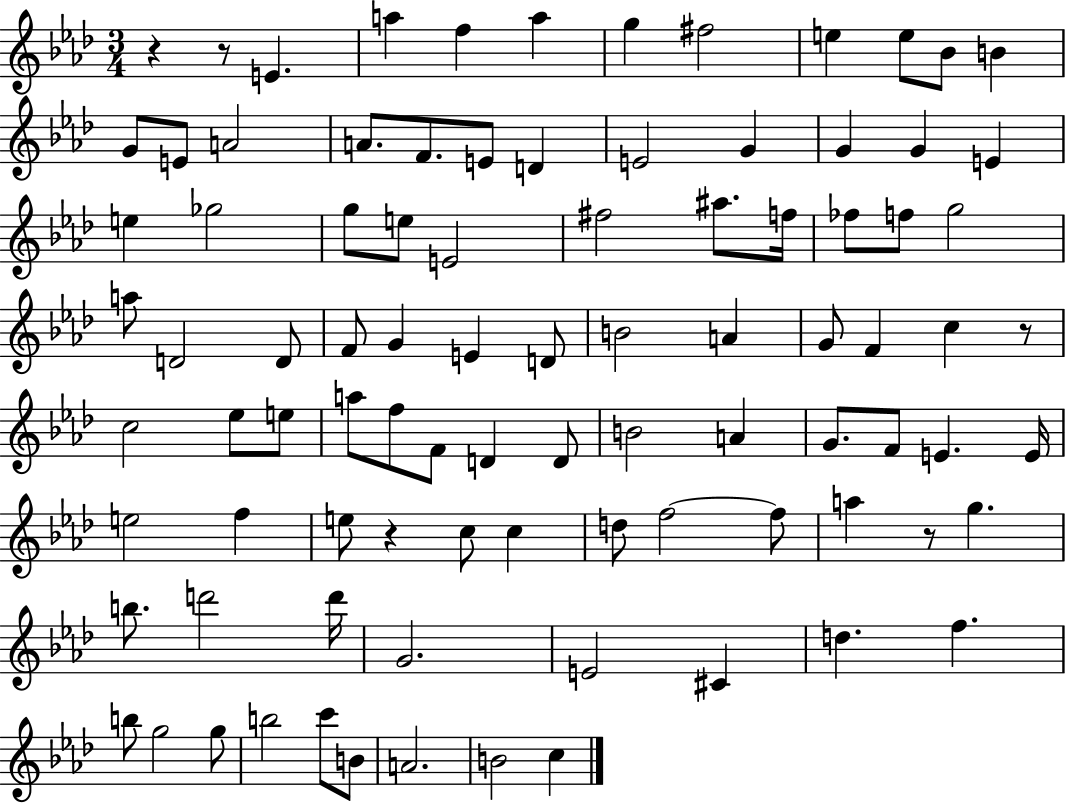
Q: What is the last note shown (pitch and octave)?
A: C5